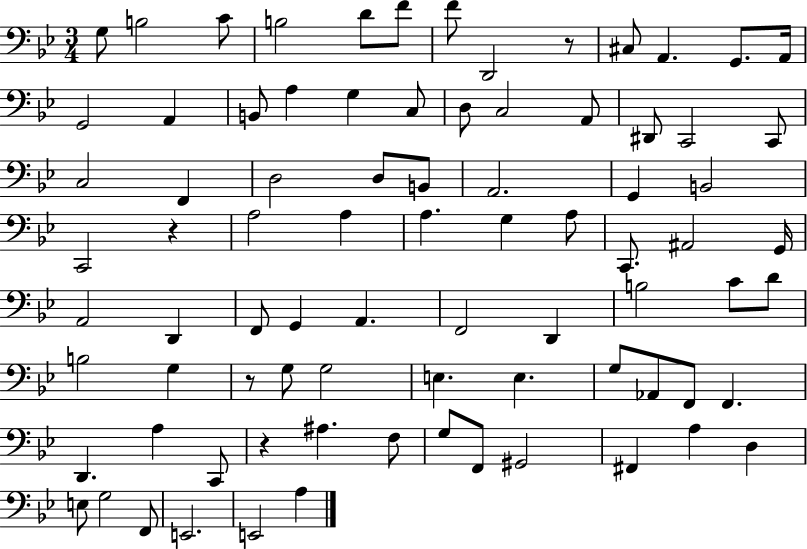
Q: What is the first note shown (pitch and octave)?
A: G3